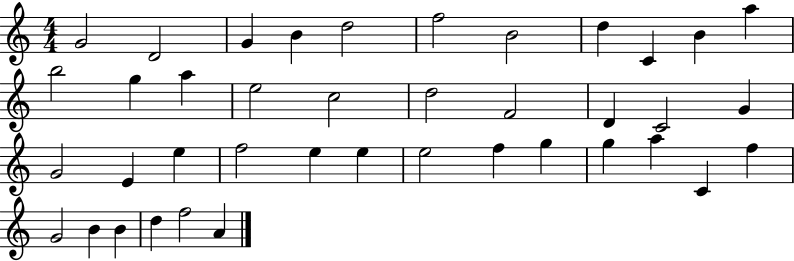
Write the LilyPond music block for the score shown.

{
  \clef treble
  \numericTimeSignature
  \time 4/4
  \key c \major
  g'2 d'2 | g'4 b'4 d''2 | f''2 b'2 | d''4 c'4 b'4 a''4 | \break b''2 g''4 a''4 | e''2 c''2 | d''2 f'2 | d'4 c'2 g'4 | \break g'2 e'4 e''4 | f''2 e''4 e''4 | e''2 f''4 g''4 | g''4 a''4 c'4 f''4 | \break g'2 b'4 b'4 | d''4 f''2 a'4 | \bar "|."
}